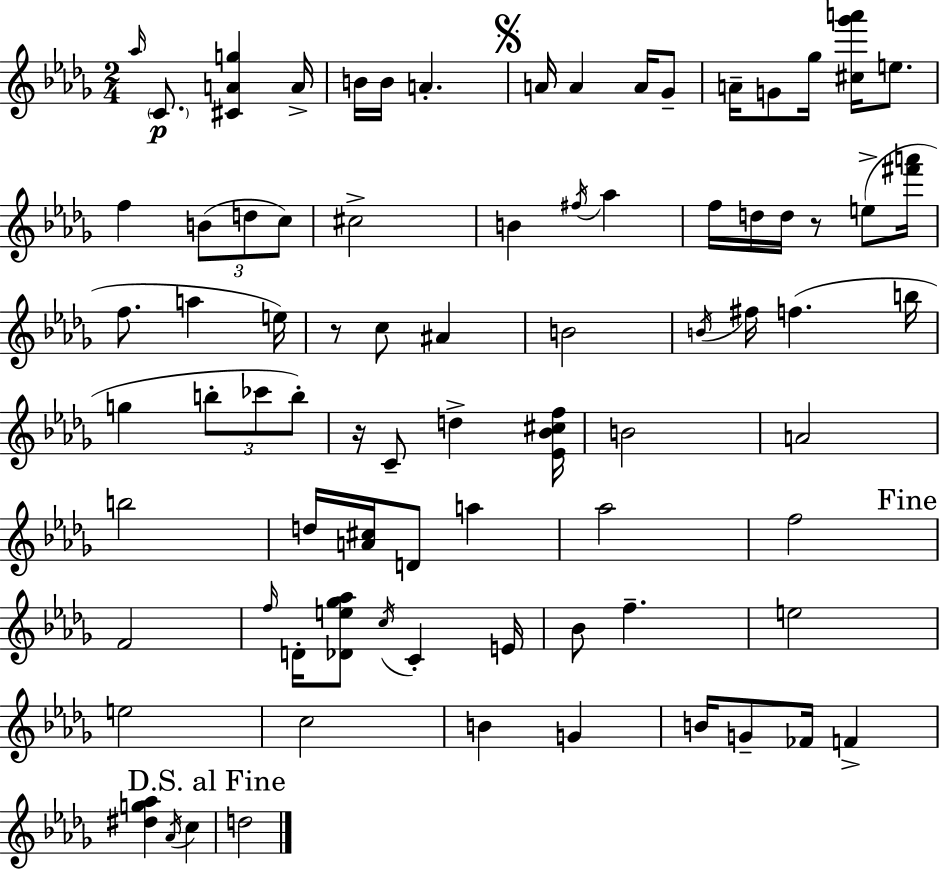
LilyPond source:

{
  \clef treble
  \numericTimeSignature
  \time 2/4
  \key bes \minor
  \grace { aes''16 }\p \parenthesize c'8. <cis' a' g''>4 a'16-> | b'16 b'16 a'4.-. | \mark \markup { \musicglyph "scripts.segno" } a'16 a'4 a'16 ges'8-- | a'16-- g'8 ges''16 <cis'' ges''' a'''>16 e''8. | \break f''4 \tuplet 3/2 { b'8( d''8 c''8) } | cis''2-> | b'4 \acciaccatura { fis''16 } aes''4 | f''16 d''16 d''16 r8 e''8->( <fis''' a'''>16 | \break f''8. a''4 e''16) | r8 c''8 ais'4 | b'2 | \acciaccatura { b'16 } fis''16 f''4.( b''16 | \break g''4 \tuplet 3/2 { b''8-. ces'''8 b''8-.) } | r16 c'8-- d''4-> <ees' bes' cis'' f''>16 | b'2 | a'2 | \break b''2 | d''16 <a' cis''>16 d'8 a''4 | aes''2 | f''2 | \break \once \override Score.RehearsalMark.break-visibility = #begin-of-line-invisible \once \override Score.RehearsalMark.self-alignment-X = #RIGHT \mark "Fine" f'2 | \grace { f''16 } d'16-. <des' e'' ges'' aes''>8 \acciaccatura { c''16 } c'4-. e'16 | bes'8 f''4.-- | e''2 | \break e''2 | c''2 | b'4 g'4 | b'16 g'8-- fes'16 f'4-> | \break <dis'' g'' aes''>4 \acciaccatura { aes'16 } c''4 | d''2 | \once \override Score.RehearsalMark.break-visibility = #begin-of-line-invisible \once \override Score.RehearsalMark.self-alignment-X = #RIGHT \mark "D.S. al Fine" \bar "|."
}